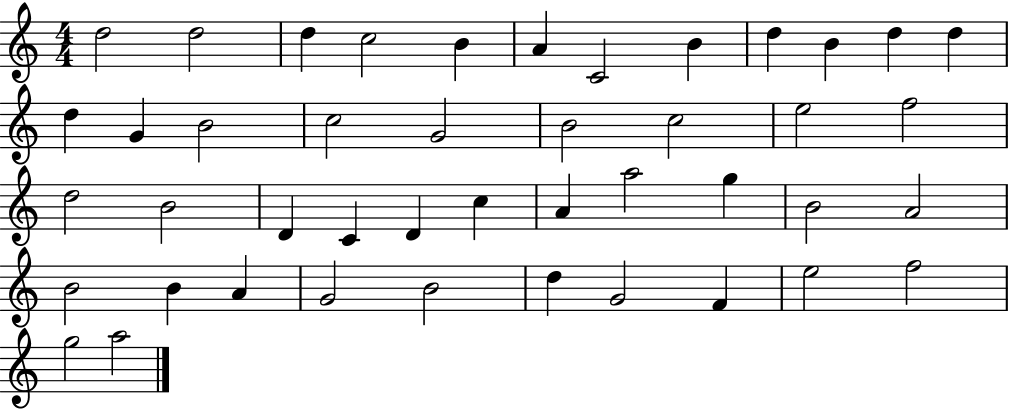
X:1
T:
M:4/4
L:1/8
K:C
d4 d4 | d2 c4 B2 | A2 C4 B2 | d2 B2 d2 d2 |
d2 G2 B4 | c4 G4 | B4 c4 | e4 f4 |
d4 B4 | D2 C2 D2 c2 | A2 a4 g2 | B4 A4 |
B4 B2 A2 | G4 B4 | d2 G4 F2 | e4 f4 |
g4 a4 |]